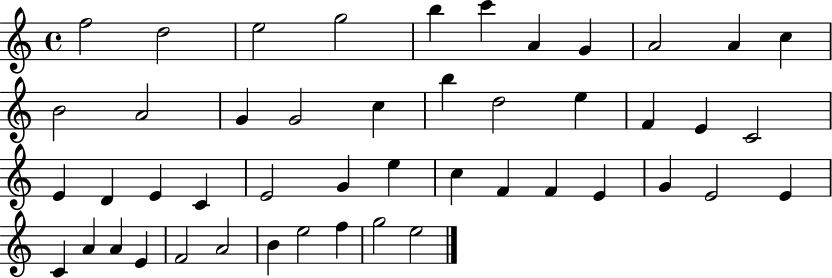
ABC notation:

X:1
T:
M:C
L:1/8
K:C
f4 d4 | e4 g4 | b2 c'2 A2 G2 | A4 A2 c2 |
B4 A4 | G2 G4 c2 | b2 d4 e2 | F2 E2 C4 |
E2 D2 E2 C2 | E4 G2 e2 | c2 F2 F2 E2 | G2 E4 E2 |
C2 A2 A2 E2 | F4 A4 | B2 e4 f2 | g4 e4 |]